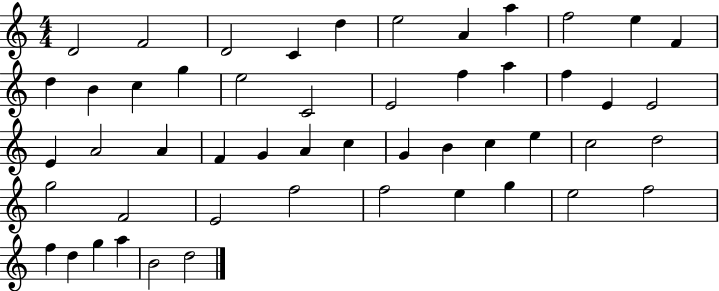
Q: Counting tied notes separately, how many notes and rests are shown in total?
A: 51